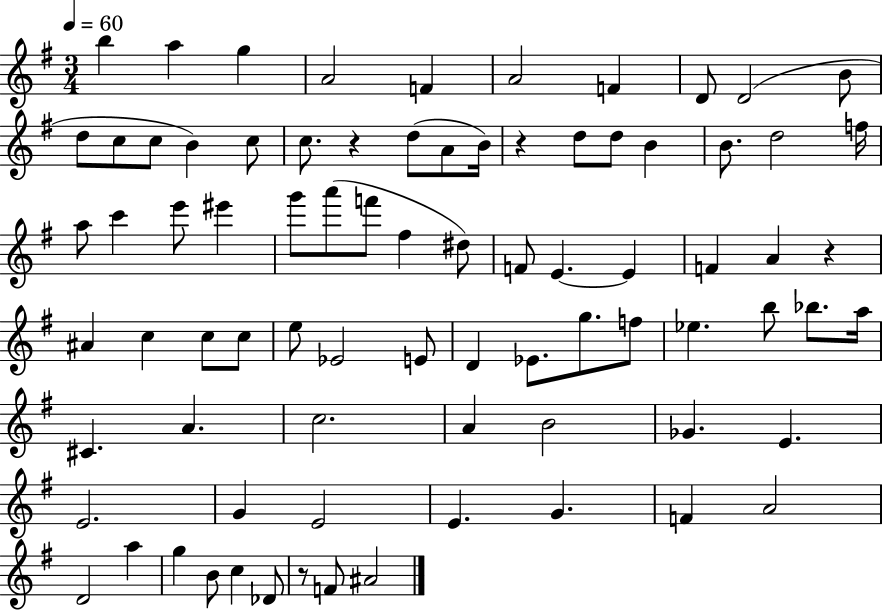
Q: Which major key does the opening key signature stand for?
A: G major